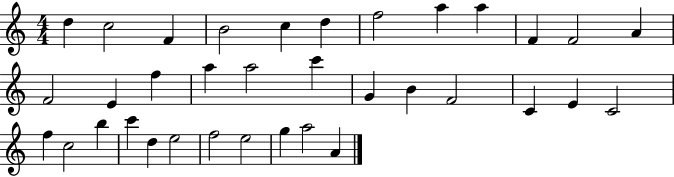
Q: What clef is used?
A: treble